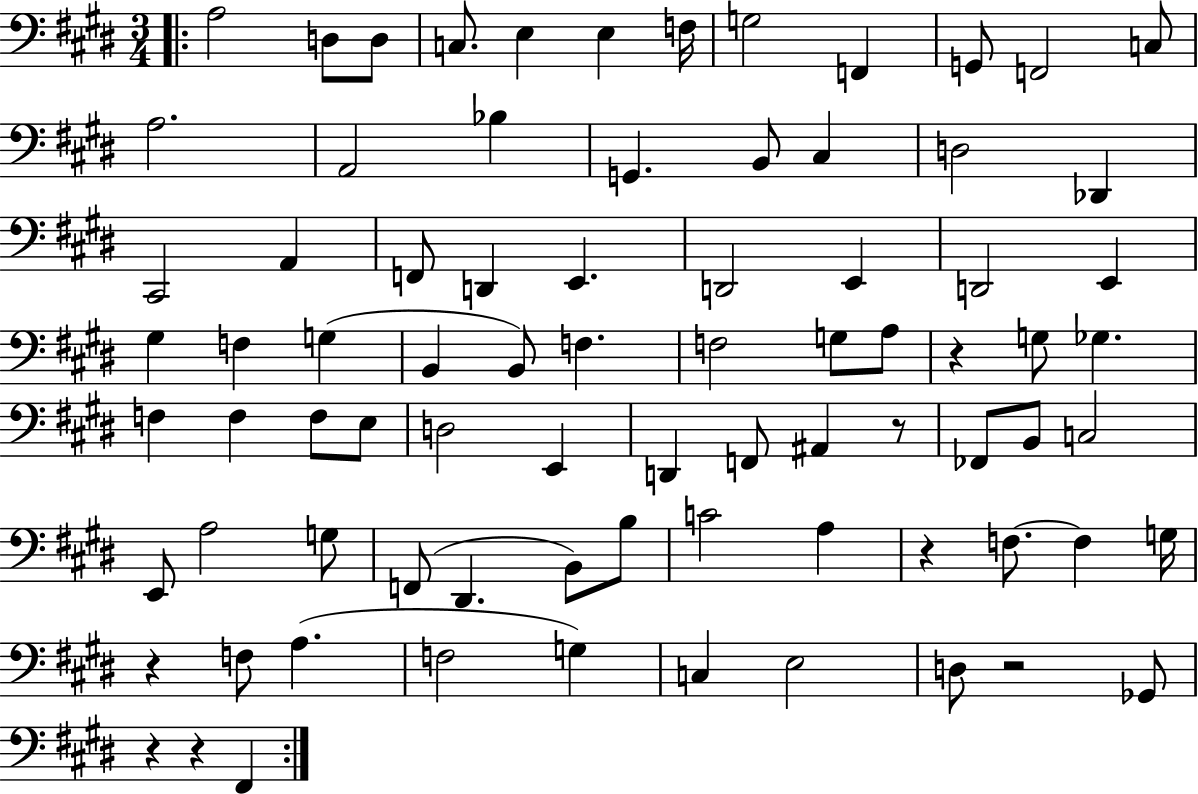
X:1
T:
M:3/4
L:1/8
K:E clef=bass
|: A,4 =D, =D, | =C,3/2 E,2 E,2 =F,/2 | =G,4 =F,,2 | =G,, =F,,4 =C, |
A,6 | A,,4 _B,2 | =G,,3 B,, C,2 | =D,4 _D,,2 |
C,,4 A,,2 | =F,, =D,,2 E,,3 | =D,,4 E,,2 | =D,,4 E,,2 |
G,2 =F,2 (=G,2 | B,,2 B,,) =F,3 | =F,4 =G, A, | z2 =G, _G,3 |
=F,2 =F,2 =F, E, | =D,4 E,,2 | =D,,2 =F,, ^A,,2 z | _F,, B,, =C,4 |
E,, A,4 =G, | (=F,, D,,3 B,,) B, | =C4 A,2 | z2 =F,3/2- =F,2 =G,/2 |
z2 =F, (A,3 | =F,4 =G,2) | =C,2 E,4 | =D, z4 _G,, |
z2 z2 F,,2 :|